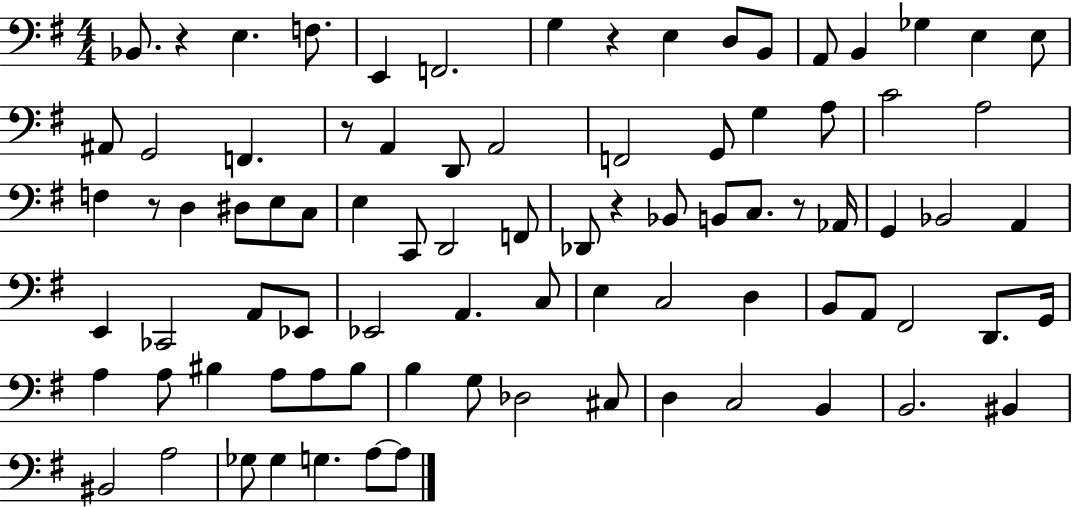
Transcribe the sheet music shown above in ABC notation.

X:1
T:
M:4/4
L:1/8
K:G clef=bass
_B,,3/2 z2 E,3 =F,3/2 | E,,2 =F,,6 | G,2 z2 E,2 D, B,, | A,, B,,2 _G,2 E,2 E, |
^A,, G,,4 =F,,3 | z A,,2 D,, A,,4 | =F,,4 G,, G,2 A, | C4 A,4 |
=F,2 z D,2 ^D, E, C, | E,2 C,, D,,4 =F,, | _D,, z2 _B,, =B,, C,3/2 z _A,,/2 | G,,2 _B,,4 A,,2 |
E,,2 _C,,4 A,, _E,, | _E,,4 A,,3 C, | E,2 C,4 D,2 | B,, A,, F,,4 D,,3/2 G,,/2 |
A,2 A, ^B,2 A, A, ^B, | B,2 G, _D,4 ^C, | D,2 C,4 B,,2 | B,,6 ^B,,2 |
^B,,4 A,4 | _G, _G,2 =G,3 A,- A, |]